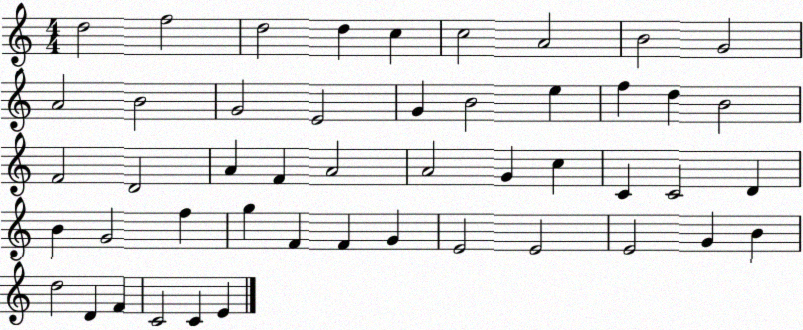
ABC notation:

X:1
T:
M:4/4
L:1/8
K:C
d4 f4 | d4 d2 c2 | c4 A4 | B4 G4 |
A4 B4 | G4 E4 | G2 B4 e2 | f2 d2 B4 |
F4 D4 | A2 F2 A4 | A4 G2 c2 | C2 C4 D2 |
B2 G4 f2 | g2 F2 F2 G2 | E4 E4 | E4 G2 B2 |
d4 D2 F2 | C4 C2 E2 |]